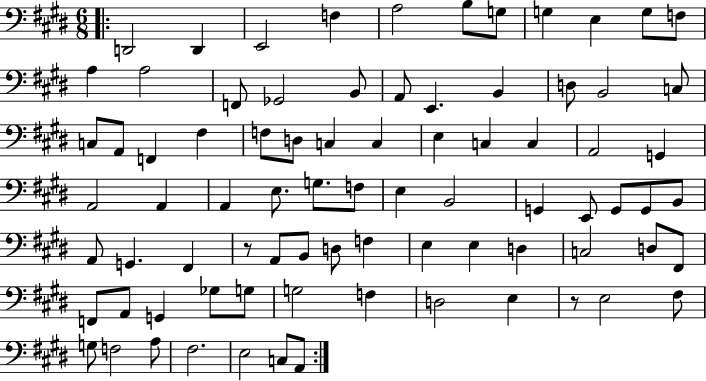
D2/h D2/q E2/h F3/q A3/h B3/e G3/e G3/q E3/q G3/e F3/e A3/q A3/h F2/e Gb2/h B2/e A2/e E2/q. B2/q D3/e B2/h C3/e C3/e A2/e F2/q F#3/q F3/e D3/e C3/q C3/q E3/q C3/q C3/q A2/h G2/q A2/h A2/q A2/q E3/e. G3/e. F3/e E3/q B2/h G2/q E2/e G2/e G2/e B2/e A2/e G2/q. F#2/q R/e A2/e B2/e D3/e F3/q E3/q E3/q D3/q C3/h D3/e F#2/e F2/e A2/e G2/q Gb3/e G3/e G3/h F3/q D3/h E3/q R/e E3/h F#3/e G3/e F3/h A3/e F#3/h. E3/h C3/e A2/e